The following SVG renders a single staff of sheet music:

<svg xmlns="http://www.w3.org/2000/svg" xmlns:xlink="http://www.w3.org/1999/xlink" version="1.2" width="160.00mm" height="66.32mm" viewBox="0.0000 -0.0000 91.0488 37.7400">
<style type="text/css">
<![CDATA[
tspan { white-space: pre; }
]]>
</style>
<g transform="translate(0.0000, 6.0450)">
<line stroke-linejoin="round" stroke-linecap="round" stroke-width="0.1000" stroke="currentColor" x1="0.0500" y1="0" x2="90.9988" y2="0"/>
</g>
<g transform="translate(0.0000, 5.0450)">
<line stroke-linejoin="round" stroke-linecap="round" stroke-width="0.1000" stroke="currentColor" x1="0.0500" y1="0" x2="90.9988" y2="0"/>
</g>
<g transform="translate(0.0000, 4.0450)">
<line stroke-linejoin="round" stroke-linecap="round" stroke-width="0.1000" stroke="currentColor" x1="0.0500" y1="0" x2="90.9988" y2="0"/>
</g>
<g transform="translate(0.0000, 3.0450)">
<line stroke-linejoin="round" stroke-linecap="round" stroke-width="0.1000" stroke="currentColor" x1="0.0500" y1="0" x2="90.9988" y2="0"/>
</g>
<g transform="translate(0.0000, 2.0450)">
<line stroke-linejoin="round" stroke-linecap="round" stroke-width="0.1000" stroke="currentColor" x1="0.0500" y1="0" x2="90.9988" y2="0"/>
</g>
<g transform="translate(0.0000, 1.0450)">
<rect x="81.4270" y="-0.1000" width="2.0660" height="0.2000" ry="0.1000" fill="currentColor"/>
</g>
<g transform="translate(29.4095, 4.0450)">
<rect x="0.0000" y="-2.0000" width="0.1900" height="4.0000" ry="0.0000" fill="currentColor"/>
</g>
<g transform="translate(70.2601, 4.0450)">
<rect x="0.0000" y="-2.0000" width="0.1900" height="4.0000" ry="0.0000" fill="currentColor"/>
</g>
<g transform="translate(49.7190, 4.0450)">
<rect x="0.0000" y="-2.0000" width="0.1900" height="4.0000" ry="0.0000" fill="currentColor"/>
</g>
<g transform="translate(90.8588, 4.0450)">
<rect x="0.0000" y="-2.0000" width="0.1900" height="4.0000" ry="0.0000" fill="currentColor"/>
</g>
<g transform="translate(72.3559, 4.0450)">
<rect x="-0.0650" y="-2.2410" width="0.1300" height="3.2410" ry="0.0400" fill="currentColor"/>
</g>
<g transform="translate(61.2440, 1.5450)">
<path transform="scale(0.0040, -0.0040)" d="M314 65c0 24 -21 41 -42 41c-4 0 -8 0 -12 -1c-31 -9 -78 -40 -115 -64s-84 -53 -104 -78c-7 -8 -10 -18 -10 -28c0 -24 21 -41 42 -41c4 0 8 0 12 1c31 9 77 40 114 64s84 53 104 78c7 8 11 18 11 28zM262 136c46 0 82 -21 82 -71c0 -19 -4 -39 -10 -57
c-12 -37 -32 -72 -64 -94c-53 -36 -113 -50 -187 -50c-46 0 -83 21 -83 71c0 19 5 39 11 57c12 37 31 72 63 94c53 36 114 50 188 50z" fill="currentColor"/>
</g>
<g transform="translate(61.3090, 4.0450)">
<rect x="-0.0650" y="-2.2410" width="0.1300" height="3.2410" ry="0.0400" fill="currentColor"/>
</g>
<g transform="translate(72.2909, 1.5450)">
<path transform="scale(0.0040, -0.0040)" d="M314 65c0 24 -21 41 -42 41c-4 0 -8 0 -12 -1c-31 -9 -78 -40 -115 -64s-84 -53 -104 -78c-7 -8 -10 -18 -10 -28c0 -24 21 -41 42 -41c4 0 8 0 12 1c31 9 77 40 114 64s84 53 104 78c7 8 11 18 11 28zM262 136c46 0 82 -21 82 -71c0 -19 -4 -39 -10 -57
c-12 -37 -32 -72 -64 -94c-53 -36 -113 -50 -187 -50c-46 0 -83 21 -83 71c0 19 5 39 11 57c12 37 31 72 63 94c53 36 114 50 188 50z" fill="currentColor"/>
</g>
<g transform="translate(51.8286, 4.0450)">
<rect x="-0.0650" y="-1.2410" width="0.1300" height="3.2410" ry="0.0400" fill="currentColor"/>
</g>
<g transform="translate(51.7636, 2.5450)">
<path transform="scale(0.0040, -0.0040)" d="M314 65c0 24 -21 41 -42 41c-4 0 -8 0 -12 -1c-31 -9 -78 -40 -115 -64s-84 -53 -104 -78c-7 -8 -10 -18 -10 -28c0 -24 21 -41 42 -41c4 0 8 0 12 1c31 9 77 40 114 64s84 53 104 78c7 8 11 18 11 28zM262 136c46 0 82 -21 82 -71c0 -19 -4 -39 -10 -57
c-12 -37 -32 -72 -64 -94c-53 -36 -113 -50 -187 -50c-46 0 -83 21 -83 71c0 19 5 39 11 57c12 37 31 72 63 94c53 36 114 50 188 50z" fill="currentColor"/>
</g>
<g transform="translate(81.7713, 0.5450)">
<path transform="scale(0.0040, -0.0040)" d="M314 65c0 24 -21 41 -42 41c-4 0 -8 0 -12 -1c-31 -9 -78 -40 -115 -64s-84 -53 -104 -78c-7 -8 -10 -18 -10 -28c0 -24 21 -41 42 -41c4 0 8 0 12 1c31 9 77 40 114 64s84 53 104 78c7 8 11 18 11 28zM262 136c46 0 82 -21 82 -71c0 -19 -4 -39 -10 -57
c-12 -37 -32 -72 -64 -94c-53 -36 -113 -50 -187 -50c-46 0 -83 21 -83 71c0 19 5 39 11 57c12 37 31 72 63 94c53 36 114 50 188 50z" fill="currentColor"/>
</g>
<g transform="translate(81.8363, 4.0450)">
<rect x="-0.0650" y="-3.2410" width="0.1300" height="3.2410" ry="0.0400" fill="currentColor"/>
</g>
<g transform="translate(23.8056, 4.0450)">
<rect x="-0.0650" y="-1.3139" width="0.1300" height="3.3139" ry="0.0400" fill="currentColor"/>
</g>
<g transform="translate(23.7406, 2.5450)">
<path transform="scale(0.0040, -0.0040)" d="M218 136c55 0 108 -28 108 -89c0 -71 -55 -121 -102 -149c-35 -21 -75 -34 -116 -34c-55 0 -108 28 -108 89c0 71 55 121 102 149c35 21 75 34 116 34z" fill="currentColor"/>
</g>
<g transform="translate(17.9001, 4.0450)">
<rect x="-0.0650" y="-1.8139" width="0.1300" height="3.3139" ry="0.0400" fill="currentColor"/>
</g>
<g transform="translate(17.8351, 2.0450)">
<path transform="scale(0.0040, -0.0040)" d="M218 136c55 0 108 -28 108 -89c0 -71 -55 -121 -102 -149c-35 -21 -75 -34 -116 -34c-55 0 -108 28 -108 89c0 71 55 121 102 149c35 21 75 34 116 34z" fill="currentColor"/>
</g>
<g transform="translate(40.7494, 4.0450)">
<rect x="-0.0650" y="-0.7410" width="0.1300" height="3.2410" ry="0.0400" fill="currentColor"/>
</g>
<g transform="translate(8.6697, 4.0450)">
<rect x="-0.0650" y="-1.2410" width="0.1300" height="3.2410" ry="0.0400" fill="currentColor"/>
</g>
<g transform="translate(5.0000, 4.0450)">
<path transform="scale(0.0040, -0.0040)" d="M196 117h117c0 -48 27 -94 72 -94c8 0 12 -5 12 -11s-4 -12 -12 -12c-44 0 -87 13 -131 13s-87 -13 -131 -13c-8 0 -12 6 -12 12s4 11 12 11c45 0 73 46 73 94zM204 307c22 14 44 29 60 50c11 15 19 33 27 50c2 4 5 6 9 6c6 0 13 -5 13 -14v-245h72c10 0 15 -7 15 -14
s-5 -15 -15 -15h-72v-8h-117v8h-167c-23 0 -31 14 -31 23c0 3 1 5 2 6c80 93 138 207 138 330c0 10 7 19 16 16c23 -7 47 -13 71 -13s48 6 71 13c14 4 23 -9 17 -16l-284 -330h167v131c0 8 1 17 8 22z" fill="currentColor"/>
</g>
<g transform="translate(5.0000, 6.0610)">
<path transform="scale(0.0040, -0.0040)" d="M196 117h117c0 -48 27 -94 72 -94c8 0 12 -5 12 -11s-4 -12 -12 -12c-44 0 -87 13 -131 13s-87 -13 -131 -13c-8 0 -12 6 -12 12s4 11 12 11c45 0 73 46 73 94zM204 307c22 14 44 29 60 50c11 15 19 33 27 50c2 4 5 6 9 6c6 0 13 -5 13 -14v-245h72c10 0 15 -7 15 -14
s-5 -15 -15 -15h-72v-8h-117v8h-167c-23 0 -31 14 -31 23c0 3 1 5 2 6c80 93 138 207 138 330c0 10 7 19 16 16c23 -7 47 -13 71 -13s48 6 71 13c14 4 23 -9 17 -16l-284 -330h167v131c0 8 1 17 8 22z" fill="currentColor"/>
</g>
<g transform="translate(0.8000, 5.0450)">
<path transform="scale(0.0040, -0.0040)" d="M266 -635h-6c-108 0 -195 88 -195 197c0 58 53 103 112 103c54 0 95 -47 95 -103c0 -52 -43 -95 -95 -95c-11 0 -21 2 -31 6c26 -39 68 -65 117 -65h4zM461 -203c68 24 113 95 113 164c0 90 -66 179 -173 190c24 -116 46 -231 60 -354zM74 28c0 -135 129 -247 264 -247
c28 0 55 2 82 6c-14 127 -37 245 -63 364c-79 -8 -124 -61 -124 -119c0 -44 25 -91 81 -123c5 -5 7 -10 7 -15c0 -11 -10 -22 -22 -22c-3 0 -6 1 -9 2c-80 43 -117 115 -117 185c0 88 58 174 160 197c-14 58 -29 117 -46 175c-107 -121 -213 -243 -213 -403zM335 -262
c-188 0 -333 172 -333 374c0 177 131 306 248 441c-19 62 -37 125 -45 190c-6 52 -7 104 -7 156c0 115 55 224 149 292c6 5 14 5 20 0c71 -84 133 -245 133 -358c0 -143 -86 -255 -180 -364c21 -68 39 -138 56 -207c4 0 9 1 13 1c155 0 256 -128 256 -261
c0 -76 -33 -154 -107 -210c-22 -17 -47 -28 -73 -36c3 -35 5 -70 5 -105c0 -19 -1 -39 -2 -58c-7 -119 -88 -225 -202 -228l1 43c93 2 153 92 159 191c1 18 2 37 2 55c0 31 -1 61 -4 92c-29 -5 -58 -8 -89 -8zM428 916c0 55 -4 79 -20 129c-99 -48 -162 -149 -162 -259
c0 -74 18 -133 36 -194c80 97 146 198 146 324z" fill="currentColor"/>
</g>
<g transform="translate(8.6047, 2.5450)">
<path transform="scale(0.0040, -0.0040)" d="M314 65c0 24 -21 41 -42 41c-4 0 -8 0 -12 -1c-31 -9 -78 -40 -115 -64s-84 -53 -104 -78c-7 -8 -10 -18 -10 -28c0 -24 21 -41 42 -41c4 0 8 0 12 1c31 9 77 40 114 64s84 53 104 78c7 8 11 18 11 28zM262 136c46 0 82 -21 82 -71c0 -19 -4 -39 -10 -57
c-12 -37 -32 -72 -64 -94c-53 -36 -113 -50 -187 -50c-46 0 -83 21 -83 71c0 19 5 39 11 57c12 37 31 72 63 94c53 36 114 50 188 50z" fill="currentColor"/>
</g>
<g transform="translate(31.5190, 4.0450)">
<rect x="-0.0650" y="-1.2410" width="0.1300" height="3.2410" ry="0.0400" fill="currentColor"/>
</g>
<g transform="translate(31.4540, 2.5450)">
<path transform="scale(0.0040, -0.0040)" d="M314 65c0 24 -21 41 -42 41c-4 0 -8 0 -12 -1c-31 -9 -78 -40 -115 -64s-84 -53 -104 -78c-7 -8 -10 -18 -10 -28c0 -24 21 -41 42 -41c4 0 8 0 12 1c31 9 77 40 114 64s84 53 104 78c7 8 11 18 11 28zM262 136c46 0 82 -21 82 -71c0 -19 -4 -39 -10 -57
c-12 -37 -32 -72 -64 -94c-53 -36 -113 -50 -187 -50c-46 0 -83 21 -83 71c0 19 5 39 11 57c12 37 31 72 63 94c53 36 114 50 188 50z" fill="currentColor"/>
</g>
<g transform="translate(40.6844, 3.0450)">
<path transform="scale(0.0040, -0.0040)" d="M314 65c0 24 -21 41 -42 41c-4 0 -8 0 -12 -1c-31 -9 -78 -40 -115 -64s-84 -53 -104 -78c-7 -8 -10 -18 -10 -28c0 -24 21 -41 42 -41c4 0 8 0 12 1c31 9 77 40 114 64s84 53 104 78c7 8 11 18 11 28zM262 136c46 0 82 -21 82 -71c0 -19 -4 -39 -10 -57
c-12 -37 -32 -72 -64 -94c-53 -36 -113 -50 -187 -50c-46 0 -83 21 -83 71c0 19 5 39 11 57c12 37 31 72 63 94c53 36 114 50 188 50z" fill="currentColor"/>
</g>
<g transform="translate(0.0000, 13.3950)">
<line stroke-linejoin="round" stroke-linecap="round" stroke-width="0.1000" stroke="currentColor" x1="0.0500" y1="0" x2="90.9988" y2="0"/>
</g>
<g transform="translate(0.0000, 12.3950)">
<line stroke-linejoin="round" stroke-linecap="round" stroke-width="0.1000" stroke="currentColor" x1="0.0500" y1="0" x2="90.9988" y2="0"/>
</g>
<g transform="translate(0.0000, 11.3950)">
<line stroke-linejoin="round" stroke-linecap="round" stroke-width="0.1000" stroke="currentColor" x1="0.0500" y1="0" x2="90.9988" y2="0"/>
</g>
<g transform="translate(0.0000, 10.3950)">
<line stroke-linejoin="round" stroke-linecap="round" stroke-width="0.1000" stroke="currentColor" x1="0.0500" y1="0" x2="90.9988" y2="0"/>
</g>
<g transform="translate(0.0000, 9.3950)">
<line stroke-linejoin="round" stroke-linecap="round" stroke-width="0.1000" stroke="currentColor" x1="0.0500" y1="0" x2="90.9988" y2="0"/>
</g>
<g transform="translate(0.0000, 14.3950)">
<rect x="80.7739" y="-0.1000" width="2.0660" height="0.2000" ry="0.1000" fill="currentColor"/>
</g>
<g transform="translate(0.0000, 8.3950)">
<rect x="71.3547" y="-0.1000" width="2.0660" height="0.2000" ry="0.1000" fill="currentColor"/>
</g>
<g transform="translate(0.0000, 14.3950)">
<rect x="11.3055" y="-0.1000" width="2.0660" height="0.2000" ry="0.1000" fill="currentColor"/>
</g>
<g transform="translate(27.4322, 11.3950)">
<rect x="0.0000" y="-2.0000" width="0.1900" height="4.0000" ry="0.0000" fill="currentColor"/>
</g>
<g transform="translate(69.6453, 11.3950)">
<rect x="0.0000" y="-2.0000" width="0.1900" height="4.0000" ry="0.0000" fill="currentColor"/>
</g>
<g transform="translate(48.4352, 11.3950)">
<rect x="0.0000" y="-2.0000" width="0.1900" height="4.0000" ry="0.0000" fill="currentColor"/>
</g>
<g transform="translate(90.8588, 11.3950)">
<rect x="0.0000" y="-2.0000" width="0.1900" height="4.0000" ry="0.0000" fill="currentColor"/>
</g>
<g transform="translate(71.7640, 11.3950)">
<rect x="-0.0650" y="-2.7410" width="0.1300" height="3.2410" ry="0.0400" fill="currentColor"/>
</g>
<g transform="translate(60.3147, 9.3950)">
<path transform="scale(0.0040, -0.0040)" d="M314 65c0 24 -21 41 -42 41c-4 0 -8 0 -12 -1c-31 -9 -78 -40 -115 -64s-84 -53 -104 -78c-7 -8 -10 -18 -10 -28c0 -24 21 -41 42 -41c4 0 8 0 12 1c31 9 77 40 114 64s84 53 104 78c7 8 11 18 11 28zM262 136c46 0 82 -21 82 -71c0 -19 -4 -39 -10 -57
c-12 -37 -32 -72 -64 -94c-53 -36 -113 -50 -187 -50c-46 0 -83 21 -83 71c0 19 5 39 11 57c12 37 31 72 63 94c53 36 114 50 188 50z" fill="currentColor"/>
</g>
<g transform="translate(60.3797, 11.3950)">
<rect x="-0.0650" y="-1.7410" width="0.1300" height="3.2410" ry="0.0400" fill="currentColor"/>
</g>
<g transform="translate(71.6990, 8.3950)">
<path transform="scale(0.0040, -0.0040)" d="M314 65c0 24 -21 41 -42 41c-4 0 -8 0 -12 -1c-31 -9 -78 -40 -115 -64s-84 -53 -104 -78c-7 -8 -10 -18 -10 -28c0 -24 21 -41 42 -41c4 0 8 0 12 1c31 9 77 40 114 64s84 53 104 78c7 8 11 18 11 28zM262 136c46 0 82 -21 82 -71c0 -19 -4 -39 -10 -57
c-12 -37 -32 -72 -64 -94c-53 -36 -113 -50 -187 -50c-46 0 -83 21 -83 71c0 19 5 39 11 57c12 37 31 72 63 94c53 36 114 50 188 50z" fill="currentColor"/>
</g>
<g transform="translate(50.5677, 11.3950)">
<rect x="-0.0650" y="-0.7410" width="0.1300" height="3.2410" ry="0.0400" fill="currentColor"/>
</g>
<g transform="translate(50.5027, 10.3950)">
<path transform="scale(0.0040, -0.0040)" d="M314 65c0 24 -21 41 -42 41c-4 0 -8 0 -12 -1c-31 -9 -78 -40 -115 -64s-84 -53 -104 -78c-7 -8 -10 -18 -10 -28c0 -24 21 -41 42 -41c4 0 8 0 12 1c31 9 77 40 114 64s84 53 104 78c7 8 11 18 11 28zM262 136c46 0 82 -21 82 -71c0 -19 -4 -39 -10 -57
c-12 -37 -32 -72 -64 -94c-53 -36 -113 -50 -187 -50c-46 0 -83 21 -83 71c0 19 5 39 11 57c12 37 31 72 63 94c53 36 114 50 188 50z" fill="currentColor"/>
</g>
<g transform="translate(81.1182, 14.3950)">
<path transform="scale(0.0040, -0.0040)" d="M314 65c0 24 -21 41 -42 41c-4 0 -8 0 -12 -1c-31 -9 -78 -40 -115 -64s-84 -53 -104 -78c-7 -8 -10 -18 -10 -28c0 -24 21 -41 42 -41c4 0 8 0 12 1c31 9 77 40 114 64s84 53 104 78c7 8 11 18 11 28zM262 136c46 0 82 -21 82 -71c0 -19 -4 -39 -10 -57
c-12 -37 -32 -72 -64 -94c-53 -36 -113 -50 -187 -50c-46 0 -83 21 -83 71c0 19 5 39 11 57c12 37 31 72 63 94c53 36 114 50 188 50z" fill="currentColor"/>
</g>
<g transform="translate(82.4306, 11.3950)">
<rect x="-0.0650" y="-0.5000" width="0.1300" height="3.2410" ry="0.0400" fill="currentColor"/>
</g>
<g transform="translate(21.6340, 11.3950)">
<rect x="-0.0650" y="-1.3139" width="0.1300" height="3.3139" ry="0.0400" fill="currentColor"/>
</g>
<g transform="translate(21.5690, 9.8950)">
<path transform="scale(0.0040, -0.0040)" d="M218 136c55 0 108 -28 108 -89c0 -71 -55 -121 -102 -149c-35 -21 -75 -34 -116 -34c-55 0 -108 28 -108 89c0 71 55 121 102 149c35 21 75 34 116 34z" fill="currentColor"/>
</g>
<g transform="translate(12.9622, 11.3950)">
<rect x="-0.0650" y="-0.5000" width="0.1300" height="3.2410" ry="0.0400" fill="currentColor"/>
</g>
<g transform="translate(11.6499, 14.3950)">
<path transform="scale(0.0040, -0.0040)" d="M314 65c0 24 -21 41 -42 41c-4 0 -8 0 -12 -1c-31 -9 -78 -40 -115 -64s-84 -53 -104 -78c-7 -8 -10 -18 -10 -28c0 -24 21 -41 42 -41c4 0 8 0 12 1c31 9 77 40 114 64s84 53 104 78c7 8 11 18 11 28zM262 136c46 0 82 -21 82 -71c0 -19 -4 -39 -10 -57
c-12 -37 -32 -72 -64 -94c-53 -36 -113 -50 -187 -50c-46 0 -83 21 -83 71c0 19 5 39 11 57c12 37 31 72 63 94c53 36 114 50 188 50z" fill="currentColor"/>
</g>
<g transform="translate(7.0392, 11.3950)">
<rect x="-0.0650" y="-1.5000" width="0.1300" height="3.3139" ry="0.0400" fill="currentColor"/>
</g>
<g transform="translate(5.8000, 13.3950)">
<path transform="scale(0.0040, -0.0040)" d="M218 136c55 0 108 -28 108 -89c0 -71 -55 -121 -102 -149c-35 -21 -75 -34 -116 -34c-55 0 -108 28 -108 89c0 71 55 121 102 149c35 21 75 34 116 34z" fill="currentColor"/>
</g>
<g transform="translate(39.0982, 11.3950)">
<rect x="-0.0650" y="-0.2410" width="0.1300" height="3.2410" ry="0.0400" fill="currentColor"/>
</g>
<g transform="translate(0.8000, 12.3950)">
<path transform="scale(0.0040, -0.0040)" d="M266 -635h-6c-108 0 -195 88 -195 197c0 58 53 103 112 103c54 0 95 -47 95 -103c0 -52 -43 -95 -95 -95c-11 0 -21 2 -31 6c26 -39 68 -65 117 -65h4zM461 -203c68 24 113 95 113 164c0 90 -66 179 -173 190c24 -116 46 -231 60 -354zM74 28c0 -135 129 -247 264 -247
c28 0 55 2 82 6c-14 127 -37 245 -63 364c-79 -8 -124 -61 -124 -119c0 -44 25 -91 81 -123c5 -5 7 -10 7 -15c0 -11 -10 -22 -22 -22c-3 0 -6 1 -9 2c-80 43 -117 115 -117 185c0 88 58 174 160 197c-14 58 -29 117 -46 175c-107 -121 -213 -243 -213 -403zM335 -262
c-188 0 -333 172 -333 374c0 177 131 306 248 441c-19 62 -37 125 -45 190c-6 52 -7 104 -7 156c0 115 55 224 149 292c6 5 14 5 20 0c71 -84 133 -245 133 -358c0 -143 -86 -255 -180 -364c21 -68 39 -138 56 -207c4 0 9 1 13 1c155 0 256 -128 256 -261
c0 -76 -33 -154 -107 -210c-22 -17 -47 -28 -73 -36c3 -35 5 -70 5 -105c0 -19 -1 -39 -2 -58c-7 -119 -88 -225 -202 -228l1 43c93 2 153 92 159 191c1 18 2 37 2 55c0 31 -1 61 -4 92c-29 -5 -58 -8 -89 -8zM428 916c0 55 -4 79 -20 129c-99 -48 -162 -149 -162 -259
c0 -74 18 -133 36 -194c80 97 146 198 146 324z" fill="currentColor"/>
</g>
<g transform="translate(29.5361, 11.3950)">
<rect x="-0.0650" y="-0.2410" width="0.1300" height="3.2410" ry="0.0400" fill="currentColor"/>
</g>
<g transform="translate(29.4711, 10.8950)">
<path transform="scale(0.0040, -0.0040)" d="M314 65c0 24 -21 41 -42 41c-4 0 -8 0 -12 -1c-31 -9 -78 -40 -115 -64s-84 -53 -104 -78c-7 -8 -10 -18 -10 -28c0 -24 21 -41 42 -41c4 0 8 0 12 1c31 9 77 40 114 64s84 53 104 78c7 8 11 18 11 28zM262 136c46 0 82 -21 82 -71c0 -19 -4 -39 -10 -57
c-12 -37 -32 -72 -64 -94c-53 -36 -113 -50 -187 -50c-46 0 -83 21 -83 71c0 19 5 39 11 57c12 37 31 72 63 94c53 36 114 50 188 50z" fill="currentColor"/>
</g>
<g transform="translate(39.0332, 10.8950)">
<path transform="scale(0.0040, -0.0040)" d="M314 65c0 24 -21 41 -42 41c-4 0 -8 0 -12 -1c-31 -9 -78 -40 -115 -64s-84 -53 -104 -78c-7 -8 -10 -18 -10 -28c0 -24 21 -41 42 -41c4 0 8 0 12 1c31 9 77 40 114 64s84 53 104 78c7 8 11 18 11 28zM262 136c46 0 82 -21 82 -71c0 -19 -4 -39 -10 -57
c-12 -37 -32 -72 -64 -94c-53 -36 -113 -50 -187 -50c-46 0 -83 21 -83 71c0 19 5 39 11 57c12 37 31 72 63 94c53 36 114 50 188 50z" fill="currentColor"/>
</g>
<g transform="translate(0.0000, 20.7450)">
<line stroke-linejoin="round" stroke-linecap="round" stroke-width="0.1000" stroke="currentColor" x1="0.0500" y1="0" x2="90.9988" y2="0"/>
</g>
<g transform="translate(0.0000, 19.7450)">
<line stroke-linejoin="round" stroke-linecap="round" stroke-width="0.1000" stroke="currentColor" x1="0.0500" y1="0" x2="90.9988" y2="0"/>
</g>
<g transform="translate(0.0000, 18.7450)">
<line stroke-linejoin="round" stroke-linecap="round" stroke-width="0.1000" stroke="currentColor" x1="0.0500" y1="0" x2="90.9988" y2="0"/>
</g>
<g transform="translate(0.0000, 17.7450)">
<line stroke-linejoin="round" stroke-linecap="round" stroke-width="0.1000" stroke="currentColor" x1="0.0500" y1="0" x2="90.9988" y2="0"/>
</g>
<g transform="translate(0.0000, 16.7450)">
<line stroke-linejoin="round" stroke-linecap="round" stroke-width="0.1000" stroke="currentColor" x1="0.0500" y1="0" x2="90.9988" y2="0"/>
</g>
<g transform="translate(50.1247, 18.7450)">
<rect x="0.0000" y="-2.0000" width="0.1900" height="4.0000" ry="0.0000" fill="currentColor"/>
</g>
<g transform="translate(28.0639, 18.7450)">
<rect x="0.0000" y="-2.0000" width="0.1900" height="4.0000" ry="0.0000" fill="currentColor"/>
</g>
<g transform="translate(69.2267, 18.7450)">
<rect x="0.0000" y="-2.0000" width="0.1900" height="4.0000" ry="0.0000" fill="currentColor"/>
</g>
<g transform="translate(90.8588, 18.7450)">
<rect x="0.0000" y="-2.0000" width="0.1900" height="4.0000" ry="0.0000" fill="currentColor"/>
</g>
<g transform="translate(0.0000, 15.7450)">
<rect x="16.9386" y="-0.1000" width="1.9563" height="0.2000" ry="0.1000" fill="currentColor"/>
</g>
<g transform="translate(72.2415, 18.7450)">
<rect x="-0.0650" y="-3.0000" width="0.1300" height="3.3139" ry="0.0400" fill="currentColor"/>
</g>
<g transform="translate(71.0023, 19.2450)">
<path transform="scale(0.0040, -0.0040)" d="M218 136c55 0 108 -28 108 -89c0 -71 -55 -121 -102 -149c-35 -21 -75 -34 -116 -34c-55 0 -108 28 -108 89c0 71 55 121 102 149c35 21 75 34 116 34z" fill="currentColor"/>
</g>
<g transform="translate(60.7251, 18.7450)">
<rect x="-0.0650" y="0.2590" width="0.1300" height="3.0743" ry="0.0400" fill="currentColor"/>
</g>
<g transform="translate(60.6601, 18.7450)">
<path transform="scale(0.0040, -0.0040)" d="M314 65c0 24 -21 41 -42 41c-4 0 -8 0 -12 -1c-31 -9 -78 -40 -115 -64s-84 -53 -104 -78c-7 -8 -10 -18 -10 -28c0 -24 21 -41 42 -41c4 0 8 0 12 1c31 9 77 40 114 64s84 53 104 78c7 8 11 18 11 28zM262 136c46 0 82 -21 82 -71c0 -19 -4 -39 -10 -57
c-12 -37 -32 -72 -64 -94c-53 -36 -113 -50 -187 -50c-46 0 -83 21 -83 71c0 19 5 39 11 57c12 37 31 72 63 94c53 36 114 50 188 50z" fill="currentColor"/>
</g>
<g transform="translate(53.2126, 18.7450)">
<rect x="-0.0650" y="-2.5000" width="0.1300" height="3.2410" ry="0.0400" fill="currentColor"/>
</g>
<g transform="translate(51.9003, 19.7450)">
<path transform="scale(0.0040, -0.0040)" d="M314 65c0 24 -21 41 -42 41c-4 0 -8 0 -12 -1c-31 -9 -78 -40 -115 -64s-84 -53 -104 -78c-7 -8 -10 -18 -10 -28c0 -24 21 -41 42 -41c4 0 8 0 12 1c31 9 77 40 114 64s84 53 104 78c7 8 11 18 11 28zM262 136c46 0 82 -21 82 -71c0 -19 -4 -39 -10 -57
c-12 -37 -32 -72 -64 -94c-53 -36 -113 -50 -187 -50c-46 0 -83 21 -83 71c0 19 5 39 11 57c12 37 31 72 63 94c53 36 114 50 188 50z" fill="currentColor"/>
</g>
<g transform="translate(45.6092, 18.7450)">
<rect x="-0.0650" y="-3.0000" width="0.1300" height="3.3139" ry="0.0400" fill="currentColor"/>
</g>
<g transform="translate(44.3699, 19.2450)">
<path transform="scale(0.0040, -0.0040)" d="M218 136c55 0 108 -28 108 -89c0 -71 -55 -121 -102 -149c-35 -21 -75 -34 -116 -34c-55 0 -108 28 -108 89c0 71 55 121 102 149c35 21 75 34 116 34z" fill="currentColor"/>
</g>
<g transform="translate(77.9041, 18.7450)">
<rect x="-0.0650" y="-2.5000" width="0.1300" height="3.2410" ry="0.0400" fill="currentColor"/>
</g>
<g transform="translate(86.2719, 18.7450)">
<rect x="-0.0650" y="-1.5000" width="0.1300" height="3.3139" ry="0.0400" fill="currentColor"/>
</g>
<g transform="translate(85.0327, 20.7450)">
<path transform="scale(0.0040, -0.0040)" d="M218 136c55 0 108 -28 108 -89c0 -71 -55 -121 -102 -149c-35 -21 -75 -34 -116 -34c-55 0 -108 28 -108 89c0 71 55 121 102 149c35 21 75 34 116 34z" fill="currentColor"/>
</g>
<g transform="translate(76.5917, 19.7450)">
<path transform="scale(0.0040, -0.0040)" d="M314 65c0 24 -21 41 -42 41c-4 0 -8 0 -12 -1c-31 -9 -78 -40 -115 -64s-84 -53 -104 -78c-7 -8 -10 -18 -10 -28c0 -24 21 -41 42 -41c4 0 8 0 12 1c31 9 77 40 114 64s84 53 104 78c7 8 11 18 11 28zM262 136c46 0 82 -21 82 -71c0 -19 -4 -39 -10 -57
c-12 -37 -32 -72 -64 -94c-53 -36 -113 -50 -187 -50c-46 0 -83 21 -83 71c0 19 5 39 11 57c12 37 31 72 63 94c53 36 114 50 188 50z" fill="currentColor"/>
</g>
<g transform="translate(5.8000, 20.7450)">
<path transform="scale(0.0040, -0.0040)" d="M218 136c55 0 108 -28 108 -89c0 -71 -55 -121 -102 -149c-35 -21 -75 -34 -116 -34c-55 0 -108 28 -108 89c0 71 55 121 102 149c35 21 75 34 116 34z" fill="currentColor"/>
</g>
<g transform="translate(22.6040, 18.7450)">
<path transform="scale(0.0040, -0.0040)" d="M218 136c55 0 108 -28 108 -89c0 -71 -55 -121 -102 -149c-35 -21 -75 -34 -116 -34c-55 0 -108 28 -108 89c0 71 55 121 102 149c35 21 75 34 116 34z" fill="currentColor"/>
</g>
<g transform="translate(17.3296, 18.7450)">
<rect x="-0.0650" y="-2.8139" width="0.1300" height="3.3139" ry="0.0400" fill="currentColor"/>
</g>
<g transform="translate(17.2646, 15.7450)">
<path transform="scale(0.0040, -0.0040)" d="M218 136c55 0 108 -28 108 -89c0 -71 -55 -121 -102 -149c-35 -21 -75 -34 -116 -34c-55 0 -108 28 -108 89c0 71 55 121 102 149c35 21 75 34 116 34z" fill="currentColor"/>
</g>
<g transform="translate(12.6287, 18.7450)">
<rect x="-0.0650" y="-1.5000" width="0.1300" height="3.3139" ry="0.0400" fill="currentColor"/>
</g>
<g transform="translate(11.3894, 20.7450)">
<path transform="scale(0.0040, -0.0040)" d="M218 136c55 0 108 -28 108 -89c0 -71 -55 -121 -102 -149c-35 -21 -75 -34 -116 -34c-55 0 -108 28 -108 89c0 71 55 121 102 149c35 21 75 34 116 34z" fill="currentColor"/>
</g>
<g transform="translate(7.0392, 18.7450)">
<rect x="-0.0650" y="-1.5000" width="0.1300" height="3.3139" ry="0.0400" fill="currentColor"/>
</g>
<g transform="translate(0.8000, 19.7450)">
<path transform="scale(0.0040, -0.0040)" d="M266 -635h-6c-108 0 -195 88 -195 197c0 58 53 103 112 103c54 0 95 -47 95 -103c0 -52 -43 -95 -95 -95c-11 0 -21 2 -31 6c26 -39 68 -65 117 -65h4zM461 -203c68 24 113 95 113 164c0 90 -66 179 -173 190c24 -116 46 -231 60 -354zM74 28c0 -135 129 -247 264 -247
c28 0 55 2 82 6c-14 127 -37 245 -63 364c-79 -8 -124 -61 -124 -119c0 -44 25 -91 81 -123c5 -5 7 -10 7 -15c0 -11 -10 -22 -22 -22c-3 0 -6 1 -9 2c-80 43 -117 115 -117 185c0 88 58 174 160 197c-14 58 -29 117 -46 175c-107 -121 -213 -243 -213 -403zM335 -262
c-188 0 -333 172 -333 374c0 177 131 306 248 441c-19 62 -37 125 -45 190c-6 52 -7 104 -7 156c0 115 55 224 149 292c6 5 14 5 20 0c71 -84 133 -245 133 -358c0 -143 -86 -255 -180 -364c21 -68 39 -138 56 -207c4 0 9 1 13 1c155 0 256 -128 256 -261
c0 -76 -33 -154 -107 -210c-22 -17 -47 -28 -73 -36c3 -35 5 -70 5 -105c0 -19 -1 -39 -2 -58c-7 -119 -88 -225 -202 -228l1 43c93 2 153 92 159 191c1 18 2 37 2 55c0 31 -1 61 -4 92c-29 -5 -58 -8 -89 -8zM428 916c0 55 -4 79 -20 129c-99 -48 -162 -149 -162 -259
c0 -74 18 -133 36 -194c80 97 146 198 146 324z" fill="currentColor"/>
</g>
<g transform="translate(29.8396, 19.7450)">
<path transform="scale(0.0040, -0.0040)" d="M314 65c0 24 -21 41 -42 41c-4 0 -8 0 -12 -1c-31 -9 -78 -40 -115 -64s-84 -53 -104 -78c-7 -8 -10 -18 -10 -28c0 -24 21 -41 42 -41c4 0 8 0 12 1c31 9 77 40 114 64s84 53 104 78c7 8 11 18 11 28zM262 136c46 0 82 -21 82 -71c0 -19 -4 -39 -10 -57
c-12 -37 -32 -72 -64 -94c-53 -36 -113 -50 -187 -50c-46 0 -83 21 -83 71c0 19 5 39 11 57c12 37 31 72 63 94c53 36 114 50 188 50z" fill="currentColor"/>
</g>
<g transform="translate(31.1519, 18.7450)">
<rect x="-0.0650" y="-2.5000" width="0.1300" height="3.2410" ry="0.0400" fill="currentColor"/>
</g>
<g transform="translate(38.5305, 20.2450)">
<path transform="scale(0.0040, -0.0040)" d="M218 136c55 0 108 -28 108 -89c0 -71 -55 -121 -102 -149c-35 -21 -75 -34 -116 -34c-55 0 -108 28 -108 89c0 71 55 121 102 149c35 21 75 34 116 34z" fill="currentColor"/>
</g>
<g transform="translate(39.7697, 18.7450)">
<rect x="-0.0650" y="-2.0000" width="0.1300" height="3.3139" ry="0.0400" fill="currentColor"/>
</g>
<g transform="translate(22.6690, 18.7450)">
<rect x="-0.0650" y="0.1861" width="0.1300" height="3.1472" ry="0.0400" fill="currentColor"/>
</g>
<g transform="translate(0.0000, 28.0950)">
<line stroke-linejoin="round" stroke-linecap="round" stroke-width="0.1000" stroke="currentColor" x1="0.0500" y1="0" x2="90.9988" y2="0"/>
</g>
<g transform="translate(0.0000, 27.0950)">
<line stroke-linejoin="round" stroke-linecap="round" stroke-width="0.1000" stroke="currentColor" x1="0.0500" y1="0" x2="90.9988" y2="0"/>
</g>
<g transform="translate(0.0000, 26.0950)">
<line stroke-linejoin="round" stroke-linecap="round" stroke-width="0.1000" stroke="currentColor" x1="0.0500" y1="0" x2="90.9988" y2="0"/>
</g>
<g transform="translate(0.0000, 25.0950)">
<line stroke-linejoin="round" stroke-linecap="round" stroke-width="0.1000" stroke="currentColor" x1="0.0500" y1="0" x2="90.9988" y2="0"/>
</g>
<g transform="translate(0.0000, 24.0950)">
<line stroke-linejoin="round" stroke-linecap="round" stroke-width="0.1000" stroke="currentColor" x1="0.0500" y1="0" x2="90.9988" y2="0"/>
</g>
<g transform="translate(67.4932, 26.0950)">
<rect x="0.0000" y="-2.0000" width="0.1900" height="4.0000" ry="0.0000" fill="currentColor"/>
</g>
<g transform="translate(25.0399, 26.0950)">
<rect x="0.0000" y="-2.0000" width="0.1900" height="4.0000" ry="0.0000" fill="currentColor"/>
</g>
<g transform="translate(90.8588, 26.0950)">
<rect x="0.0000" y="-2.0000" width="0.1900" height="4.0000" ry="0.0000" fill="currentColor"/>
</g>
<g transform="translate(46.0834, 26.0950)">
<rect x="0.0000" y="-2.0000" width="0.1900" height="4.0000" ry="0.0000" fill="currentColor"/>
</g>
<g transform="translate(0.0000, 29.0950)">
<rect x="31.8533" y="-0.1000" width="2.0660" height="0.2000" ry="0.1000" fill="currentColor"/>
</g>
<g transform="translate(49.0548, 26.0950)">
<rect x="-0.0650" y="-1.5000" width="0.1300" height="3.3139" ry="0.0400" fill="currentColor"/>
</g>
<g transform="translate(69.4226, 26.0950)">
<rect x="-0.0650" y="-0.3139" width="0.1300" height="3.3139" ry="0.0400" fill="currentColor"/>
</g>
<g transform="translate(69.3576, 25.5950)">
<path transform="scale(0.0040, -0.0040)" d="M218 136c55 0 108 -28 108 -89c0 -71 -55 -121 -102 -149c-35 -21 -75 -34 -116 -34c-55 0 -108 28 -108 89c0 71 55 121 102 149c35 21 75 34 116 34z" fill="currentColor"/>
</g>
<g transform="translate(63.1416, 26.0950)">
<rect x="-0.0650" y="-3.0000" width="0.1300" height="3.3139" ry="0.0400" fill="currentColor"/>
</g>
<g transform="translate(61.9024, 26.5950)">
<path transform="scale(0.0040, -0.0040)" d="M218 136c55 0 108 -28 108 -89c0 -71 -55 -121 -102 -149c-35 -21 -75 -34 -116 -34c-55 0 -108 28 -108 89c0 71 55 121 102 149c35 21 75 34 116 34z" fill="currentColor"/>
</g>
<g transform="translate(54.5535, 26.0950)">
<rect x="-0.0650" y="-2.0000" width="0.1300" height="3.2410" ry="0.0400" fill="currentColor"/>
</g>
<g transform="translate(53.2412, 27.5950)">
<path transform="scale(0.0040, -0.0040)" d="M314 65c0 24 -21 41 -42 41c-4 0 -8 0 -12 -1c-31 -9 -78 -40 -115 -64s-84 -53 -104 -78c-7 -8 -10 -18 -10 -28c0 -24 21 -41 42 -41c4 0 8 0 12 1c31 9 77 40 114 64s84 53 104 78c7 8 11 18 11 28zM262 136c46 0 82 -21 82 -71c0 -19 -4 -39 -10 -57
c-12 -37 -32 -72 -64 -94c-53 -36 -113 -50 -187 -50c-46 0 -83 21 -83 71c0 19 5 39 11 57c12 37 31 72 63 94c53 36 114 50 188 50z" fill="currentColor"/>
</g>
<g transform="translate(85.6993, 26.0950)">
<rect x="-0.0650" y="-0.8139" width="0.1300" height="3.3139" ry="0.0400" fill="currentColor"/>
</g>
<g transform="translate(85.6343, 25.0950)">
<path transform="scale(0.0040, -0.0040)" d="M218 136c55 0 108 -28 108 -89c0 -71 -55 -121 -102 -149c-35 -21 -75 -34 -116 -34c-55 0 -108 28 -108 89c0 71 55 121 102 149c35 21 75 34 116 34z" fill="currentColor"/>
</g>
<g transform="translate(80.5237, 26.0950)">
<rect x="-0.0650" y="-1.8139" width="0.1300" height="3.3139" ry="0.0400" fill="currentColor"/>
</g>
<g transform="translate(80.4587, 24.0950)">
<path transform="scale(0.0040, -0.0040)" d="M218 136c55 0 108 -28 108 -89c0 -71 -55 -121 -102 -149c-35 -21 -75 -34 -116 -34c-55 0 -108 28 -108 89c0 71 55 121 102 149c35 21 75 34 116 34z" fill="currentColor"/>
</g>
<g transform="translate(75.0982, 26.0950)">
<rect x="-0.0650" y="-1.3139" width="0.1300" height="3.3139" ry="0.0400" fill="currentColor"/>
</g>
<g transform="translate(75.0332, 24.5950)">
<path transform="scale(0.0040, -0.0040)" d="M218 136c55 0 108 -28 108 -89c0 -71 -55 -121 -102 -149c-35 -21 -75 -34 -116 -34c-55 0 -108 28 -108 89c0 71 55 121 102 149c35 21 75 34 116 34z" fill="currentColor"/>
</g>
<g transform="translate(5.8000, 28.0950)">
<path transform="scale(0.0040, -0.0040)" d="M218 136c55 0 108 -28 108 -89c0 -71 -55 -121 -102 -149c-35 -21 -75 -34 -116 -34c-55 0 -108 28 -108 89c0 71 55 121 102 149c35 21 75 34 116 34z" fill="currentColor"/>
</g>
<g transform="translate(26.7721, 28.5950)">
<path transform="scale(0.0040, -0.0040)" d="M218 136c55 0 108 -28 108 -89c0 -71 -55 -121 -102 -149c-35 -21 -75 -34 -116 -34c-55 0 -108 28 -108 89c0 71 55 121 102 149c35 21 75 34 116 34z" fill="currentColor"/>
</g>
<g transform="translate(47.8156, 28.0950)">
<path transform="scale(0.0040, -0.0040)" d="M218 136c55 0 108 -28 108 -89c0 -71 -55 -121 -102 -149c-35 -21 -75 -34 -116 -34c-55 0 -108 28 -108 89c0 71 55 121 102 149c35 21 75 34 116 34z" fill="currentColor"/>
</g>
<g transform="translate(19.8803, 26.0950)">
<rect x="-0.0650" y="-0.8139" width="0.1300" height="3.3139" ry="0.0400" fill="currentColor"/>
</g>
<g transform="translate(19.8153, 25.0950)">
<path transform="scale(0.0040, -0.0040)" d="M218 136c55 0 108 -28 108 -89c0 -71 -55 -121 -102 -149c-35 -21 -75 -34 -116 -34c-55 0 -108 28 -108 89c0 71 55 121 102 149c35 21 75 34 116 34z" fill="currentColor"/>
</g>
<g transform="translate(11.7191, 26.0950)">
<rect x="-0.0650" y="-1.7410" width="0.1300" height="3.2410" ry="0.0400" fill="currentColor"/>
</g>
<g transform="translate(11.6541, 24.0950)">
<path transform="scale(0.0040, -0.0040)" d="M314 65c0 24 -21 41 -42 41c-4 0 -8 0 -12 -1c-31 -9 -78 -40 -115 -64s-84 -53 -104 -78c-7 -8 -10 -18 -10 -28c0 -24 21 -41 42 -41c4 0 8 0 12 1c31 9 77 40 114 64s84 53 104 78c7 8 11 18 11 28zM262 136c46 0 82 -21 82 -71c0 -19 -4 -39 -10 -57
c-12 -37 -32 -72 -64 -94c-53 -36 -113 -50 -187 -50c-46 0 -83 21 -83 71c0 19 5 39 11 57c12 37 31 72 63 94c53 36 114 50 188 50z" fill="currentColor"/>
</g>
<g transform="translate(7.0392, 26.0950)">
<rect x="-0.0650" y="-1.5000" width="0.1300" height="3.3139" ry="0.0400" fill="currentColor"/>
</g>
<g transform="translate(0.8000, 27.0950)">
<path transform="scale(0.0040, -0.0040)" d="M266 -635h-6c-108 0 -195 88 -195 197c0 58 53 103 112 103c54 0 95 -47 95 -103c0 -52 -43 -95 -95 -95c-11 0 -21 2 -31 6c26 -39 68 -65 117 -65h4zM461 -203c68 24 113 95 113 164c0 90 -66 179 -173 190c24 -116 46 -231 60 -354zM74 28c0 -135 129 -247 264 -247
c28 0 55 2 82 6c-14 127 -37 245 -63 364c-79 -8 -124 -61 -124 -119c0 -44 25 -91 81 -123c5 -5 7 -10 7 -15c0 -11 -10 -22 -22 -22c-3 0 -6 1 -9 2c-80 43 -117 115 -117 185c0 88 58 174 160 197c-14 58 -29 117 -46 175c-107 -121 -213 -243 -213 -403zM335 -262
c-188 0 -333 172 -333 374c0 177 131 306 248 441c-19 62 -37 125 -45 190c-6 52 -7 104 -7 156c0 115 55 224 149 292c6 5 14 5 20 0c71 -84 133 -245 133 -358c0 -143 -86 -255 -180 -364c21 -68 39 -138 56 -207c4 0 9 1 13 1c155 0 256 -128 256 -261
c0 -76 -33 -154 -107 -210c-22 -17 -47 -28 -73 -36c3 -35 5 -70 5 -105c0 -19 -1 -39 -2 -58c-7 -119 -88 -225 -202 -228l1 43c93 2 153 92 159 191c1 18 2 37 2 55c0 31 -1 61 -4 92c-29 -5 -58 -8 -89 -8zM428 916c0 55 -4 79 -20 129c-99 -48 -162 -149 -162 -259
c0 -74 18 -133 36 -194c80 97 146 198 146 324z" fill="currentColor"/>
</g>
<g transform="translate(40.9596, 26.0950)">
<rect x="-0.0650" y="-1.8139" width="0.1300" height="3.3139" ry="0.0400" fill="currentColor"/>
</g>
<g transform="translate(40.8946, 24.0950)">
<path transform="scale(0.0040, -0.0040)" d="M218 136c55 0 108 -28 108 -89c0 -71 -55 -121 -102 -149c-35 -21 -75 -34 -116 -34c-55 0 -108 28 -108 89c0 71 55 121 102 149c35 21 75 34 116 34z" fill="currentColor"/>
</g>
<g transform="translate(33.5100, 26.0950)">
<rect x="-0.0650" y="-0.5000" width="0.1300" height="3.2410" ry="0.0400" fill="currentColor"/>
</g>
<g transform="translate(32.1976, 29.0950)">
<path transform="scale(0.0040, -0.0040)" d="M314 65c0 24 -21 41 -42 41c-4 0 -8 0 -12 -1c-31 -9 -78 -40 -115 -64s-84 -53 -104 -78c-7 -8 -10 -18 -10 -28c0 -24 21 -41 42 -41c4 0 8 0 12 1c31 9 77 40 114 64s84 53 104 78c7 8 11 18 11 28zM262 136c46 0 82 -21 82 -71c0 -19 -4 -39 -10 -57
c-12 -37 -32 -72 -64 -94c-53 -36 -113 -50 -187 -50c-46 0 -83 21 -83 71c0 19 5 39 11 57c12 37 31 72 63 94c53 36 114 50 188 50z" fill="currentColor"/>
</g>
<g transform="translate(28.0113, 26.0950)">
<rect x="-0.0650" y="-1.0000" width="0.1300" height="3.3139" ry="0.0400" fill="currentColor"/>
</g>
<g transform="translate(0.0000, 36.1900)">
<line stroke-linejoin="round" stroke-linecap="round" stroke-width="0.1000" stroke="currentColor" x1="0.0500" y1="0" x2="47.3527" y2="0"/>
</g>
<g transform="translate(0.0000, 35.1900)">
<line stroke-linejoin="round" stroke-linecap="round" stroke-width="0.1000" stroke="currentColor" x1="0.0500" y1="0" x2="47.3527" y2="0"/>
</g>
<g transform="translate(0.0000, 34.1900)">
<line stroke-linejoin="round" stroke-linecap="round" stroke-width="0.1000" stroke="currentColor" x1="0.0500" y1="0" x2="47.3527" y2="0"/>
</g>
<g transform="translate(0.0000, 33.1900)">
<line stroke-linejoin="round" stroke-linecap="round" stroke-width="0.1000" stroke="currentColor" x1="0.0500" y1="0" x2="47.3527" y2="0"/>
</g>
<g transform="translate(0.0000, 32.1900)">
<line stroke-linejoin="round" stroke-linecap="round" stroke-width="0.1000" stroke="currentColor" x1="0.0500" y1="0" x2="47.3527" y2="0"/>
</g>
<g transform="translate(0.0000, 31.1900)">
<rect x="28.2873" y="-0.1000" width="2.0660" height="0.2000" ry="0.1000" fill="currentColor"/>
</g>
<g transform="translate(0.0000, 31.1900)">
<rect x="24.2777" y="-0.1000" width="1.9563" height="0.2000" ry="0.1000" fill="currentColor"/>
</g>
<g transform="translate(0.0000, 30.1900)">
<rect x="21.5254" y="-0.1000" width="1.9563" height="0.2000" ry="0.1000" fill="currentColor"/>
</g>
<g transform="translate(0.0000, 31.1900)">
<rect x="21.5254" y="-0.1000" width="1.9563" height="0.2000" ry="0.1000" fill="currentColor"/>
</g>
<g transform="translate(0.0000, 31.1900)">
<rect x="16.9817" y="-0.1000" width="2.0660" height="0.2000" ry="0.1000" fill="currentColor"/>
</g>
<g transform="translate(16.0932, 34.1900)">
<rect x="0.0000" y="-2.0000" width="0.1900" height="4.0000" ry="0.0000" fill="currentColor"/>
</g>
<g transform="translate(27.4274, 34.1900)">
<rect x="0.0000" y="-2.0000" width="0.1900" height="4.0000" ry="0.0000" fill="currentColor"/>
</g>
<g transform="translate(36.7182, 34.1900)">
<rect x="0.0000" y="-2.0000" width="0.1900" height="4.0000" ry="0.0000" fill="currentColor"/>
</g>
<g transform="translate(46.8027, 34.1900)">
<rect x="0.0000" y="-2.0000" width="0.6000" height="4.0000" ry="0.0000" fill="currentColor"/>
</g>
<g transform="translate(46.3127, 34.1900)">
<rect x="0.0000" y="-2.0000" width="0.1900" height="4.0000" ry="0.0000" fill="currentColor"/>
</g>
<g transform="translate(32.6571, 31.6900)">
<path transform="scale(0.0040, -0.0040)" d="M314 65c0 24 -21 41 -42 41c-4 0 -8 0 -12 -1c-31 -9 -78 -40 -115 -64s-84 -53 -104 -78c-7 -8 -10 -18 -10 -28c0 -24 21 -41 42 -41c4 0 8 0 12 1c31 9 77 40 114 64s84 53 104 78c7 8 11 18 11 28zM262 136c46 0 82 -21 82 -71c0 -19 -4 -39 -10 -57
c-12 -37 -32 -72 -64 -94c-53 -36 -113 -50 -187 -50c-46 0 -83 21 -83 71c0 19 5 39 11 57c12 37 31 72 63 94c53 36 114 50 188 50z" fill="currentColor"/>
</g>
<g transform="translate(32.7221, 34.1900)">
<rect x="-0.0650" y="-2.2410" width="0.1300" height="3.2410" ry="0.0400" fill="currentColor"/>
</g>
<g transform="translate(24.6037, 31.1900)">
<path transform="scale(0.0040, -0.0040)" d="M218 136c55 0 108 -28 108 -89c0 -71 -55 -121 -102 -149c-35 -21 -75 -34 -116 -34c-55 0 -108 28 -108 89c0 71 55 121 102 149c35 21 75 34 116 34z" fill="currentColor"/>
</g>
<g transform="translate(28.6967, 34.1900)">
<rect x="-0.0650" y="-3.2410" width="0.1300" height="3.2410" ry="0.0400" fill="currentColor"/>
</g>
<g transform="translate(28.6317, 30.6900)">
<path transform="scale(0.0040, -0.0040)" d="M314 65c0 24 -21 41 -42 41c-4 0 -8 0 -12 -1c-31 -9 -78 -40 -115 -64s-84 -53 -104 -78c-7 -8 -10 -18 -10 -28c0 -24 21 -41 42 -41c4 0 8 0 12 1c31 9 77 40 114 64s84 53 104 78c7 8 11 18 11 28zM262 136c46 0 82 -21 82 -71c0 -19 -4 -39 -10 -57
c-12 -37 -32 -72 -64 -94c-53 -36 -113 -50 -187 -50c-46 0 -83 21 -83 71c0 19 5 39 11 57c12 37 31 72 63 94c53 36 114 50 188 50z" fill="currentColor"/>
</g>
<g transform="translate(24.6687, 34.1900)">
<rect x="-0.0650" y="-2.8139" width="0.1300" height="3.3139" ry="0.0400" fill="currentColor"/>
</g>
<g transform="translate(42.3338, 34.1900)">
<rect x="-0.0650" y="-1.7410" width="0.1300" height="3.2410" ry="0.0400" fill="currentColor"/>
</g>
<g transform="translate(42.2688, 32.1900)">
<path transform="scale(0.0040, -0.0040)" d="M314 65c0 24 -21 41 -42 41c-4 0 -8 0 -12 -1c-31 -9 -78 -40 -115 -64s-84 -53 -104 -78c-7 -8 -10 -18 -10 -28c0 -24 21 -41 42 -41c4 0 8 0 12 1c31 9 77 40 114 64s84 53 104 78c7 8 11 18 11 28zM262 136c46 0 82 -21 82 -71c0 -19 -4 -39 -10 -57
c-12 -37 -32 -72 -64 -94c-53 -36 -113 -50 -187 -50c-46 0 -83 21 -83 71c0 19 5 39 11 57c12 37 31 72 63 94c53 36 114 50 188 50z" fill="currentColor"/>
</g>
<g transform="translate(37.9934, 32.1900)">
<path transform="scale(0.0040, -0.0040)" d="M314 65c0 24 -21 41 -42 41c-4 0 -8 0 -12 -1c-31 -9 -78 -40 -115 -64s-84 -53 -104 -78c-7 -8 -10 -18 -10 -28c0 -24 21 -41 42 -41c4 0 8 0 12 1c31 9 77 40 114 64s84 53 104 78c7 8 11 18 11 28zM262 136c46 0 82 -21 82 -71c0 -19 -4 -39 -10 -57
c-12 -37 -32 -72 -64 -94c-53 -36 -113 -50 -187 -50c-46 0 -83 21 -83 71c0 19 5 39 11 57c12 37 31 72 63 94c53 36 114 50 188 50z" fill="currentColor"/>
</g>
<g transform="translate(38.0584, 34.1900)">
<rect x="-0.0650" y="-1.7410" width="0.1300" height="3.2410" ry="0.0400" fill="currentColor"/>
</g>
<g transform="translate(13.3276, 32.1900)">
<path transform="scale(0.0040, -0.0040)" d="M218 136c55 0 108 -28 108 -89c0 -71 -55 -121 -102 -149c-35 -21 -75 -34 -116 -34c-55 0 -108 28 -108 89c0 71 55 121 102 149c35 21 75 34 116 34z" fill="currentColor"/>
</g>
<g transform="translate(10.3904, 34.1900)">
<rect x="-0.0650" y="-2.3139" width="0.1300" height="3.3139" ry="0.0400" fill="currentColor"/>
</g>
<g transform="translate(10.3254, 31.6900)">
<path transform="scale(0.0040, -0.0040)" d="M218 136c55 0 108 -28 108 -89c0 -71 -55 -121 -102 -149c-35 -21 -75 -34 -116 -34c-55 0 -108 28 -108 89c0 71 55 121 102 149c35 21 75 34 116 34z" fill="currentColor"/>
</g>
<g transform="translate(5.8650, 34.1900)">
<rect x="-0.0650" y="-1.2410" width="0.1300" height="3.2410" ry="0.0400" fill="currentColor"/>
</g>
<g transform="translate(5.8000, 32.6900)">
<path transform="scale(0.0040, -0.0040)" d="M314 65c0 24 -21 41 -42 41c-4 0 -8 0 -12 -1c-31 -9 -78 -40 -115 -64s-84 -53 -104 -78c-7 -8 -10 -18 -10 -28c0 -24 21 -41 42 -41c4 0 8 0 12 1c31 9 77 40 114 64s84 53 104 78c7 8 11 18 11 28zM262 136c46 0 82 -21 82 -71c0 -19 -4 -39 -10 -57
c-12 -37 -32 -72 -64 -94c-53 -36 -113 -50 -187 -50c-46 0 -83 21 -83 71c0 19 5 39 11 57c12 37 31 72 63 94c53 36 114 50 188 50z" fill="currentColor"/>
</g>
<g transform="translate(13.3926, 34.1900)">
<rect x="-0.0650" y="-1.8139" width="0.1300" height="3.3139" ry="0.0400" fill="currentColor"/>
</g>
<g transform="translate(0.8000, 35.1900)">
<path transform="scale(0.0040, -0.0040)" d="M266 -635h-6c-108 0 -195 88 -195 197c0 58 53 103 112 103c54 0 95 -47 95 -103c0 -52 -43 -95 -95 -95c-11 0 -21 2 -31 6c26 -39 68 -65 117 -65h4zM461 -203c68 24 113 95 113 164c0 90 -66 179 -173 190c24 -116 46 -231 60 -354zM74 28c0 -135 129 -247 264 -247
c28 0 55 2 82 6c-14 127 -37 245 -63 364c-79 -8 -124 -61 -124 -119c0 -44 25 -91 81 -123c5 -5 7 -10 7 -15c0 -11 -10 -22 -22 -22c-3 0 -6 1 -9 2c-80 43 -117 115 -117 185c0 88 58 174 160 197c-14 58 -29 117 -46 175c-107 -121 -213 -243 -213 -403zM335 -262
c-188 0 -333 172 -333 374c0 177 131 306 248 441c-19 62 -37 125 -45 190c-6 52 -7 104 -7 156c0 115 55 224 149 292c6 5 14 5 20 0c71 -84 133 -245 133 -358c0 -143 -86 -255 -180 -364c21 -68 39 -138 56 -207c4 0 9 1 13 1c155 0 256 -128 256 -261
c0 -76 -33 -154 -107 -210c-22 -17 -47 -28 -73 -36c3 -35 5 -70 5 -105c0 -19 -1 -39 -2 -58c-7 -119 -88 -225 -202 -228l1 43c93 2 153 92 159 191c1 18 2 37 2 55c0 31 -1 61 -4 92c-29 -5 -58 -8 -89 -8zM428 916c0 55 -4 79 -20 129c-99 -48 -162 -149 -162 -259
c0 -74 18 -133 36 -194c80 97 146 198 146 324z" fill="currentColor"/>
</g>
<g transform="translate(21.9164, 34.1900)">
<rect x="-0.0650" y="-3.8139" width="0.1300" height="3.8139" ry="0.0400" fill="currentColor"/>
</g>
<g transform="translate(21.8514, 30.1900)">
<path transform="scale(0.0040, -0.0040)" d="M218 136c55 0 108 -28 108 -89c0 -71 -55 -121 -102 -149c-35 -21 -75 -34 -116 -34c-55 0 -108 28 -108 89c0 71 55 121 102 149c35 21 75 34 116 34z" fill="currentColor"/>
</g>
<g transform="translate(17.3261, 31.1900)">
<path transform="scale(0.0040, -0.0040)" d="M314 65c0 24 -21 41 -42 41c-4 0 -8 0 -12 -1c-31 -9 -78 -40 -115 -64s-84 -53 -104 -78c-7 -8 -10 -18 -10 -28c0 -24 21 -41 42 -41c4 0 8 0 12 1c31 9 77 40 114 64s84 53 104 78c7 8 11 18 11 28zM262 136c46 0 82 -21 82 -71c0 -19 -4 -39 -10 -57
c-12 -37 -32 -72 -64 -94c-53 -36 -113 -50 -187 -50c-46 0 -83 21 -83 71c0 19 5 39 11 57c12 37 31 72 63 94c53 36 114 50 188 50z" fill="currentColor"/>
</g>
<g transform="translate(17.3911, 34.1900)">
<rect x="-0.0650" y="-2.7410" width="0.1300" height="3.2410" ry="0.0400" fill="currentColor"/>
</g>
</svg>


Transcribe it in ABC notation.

X:1
T:
M:4/4
L:1/8
K:C
e4 f2 e2 | e4 d4 | e4 g4 | g4 b4 |
E2 C4 e2 | c4 c4 | d4 f4 | a4 C4 |
E2 E2 a2 B2 | G4 F2 A2 | G4 B4 | A2 G4 E2 |
E2 f4 d2 | D2 C4 f2 | E2 F4 A2 | c2 e2 f2 d2 |
e4 g2 f2 | a4 c'2 a2 | b4 g4 | f4 f4 |]